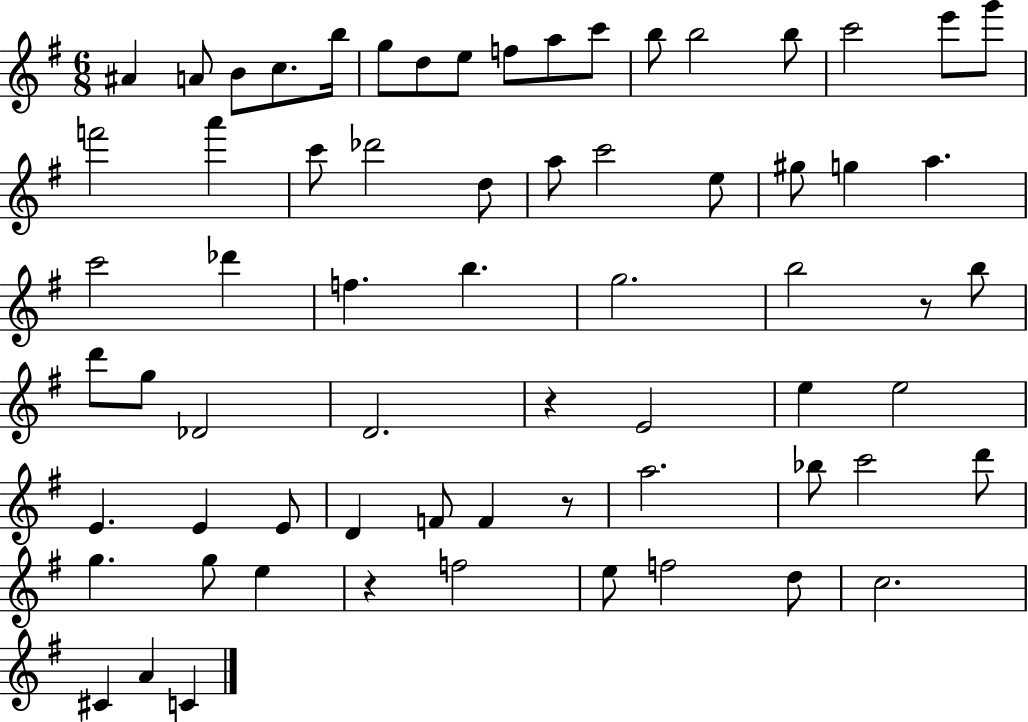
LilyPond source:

{
  \clef treble
  \numericTimeSignature
  \time 6/8
  \key g \major
  ais'4 a'8 b'8 c''8. b''16 | g''8 d''8 e''8 f''8 a''8 c'''8 | b''8 b''2 b''8 | c'''2 e'''8 g'''8 | \break f'''2 a'''4 | c'''8 des'''2 d''8 | a''8 c'''2 e''8 | gis''8 g''4 a''4. | \break c'''2 des'''4 | f''4. b''4. | g''2. | b''2 r8 b''8 | \break d'''8 g''8 des'2 | d'2. | r4 e'2 | e''4 e''2 | \break e'4. e'4 e'8 | d'4 f'8 f'4 r8 | a''2. | bes''8 c'''2 d'''8 | \break g''4. g''8 e''4 | r4 f''2 | e''8 f''2 d''8 | c''2. | \break cis'4 a'4 c'4 | \bar "|."
}